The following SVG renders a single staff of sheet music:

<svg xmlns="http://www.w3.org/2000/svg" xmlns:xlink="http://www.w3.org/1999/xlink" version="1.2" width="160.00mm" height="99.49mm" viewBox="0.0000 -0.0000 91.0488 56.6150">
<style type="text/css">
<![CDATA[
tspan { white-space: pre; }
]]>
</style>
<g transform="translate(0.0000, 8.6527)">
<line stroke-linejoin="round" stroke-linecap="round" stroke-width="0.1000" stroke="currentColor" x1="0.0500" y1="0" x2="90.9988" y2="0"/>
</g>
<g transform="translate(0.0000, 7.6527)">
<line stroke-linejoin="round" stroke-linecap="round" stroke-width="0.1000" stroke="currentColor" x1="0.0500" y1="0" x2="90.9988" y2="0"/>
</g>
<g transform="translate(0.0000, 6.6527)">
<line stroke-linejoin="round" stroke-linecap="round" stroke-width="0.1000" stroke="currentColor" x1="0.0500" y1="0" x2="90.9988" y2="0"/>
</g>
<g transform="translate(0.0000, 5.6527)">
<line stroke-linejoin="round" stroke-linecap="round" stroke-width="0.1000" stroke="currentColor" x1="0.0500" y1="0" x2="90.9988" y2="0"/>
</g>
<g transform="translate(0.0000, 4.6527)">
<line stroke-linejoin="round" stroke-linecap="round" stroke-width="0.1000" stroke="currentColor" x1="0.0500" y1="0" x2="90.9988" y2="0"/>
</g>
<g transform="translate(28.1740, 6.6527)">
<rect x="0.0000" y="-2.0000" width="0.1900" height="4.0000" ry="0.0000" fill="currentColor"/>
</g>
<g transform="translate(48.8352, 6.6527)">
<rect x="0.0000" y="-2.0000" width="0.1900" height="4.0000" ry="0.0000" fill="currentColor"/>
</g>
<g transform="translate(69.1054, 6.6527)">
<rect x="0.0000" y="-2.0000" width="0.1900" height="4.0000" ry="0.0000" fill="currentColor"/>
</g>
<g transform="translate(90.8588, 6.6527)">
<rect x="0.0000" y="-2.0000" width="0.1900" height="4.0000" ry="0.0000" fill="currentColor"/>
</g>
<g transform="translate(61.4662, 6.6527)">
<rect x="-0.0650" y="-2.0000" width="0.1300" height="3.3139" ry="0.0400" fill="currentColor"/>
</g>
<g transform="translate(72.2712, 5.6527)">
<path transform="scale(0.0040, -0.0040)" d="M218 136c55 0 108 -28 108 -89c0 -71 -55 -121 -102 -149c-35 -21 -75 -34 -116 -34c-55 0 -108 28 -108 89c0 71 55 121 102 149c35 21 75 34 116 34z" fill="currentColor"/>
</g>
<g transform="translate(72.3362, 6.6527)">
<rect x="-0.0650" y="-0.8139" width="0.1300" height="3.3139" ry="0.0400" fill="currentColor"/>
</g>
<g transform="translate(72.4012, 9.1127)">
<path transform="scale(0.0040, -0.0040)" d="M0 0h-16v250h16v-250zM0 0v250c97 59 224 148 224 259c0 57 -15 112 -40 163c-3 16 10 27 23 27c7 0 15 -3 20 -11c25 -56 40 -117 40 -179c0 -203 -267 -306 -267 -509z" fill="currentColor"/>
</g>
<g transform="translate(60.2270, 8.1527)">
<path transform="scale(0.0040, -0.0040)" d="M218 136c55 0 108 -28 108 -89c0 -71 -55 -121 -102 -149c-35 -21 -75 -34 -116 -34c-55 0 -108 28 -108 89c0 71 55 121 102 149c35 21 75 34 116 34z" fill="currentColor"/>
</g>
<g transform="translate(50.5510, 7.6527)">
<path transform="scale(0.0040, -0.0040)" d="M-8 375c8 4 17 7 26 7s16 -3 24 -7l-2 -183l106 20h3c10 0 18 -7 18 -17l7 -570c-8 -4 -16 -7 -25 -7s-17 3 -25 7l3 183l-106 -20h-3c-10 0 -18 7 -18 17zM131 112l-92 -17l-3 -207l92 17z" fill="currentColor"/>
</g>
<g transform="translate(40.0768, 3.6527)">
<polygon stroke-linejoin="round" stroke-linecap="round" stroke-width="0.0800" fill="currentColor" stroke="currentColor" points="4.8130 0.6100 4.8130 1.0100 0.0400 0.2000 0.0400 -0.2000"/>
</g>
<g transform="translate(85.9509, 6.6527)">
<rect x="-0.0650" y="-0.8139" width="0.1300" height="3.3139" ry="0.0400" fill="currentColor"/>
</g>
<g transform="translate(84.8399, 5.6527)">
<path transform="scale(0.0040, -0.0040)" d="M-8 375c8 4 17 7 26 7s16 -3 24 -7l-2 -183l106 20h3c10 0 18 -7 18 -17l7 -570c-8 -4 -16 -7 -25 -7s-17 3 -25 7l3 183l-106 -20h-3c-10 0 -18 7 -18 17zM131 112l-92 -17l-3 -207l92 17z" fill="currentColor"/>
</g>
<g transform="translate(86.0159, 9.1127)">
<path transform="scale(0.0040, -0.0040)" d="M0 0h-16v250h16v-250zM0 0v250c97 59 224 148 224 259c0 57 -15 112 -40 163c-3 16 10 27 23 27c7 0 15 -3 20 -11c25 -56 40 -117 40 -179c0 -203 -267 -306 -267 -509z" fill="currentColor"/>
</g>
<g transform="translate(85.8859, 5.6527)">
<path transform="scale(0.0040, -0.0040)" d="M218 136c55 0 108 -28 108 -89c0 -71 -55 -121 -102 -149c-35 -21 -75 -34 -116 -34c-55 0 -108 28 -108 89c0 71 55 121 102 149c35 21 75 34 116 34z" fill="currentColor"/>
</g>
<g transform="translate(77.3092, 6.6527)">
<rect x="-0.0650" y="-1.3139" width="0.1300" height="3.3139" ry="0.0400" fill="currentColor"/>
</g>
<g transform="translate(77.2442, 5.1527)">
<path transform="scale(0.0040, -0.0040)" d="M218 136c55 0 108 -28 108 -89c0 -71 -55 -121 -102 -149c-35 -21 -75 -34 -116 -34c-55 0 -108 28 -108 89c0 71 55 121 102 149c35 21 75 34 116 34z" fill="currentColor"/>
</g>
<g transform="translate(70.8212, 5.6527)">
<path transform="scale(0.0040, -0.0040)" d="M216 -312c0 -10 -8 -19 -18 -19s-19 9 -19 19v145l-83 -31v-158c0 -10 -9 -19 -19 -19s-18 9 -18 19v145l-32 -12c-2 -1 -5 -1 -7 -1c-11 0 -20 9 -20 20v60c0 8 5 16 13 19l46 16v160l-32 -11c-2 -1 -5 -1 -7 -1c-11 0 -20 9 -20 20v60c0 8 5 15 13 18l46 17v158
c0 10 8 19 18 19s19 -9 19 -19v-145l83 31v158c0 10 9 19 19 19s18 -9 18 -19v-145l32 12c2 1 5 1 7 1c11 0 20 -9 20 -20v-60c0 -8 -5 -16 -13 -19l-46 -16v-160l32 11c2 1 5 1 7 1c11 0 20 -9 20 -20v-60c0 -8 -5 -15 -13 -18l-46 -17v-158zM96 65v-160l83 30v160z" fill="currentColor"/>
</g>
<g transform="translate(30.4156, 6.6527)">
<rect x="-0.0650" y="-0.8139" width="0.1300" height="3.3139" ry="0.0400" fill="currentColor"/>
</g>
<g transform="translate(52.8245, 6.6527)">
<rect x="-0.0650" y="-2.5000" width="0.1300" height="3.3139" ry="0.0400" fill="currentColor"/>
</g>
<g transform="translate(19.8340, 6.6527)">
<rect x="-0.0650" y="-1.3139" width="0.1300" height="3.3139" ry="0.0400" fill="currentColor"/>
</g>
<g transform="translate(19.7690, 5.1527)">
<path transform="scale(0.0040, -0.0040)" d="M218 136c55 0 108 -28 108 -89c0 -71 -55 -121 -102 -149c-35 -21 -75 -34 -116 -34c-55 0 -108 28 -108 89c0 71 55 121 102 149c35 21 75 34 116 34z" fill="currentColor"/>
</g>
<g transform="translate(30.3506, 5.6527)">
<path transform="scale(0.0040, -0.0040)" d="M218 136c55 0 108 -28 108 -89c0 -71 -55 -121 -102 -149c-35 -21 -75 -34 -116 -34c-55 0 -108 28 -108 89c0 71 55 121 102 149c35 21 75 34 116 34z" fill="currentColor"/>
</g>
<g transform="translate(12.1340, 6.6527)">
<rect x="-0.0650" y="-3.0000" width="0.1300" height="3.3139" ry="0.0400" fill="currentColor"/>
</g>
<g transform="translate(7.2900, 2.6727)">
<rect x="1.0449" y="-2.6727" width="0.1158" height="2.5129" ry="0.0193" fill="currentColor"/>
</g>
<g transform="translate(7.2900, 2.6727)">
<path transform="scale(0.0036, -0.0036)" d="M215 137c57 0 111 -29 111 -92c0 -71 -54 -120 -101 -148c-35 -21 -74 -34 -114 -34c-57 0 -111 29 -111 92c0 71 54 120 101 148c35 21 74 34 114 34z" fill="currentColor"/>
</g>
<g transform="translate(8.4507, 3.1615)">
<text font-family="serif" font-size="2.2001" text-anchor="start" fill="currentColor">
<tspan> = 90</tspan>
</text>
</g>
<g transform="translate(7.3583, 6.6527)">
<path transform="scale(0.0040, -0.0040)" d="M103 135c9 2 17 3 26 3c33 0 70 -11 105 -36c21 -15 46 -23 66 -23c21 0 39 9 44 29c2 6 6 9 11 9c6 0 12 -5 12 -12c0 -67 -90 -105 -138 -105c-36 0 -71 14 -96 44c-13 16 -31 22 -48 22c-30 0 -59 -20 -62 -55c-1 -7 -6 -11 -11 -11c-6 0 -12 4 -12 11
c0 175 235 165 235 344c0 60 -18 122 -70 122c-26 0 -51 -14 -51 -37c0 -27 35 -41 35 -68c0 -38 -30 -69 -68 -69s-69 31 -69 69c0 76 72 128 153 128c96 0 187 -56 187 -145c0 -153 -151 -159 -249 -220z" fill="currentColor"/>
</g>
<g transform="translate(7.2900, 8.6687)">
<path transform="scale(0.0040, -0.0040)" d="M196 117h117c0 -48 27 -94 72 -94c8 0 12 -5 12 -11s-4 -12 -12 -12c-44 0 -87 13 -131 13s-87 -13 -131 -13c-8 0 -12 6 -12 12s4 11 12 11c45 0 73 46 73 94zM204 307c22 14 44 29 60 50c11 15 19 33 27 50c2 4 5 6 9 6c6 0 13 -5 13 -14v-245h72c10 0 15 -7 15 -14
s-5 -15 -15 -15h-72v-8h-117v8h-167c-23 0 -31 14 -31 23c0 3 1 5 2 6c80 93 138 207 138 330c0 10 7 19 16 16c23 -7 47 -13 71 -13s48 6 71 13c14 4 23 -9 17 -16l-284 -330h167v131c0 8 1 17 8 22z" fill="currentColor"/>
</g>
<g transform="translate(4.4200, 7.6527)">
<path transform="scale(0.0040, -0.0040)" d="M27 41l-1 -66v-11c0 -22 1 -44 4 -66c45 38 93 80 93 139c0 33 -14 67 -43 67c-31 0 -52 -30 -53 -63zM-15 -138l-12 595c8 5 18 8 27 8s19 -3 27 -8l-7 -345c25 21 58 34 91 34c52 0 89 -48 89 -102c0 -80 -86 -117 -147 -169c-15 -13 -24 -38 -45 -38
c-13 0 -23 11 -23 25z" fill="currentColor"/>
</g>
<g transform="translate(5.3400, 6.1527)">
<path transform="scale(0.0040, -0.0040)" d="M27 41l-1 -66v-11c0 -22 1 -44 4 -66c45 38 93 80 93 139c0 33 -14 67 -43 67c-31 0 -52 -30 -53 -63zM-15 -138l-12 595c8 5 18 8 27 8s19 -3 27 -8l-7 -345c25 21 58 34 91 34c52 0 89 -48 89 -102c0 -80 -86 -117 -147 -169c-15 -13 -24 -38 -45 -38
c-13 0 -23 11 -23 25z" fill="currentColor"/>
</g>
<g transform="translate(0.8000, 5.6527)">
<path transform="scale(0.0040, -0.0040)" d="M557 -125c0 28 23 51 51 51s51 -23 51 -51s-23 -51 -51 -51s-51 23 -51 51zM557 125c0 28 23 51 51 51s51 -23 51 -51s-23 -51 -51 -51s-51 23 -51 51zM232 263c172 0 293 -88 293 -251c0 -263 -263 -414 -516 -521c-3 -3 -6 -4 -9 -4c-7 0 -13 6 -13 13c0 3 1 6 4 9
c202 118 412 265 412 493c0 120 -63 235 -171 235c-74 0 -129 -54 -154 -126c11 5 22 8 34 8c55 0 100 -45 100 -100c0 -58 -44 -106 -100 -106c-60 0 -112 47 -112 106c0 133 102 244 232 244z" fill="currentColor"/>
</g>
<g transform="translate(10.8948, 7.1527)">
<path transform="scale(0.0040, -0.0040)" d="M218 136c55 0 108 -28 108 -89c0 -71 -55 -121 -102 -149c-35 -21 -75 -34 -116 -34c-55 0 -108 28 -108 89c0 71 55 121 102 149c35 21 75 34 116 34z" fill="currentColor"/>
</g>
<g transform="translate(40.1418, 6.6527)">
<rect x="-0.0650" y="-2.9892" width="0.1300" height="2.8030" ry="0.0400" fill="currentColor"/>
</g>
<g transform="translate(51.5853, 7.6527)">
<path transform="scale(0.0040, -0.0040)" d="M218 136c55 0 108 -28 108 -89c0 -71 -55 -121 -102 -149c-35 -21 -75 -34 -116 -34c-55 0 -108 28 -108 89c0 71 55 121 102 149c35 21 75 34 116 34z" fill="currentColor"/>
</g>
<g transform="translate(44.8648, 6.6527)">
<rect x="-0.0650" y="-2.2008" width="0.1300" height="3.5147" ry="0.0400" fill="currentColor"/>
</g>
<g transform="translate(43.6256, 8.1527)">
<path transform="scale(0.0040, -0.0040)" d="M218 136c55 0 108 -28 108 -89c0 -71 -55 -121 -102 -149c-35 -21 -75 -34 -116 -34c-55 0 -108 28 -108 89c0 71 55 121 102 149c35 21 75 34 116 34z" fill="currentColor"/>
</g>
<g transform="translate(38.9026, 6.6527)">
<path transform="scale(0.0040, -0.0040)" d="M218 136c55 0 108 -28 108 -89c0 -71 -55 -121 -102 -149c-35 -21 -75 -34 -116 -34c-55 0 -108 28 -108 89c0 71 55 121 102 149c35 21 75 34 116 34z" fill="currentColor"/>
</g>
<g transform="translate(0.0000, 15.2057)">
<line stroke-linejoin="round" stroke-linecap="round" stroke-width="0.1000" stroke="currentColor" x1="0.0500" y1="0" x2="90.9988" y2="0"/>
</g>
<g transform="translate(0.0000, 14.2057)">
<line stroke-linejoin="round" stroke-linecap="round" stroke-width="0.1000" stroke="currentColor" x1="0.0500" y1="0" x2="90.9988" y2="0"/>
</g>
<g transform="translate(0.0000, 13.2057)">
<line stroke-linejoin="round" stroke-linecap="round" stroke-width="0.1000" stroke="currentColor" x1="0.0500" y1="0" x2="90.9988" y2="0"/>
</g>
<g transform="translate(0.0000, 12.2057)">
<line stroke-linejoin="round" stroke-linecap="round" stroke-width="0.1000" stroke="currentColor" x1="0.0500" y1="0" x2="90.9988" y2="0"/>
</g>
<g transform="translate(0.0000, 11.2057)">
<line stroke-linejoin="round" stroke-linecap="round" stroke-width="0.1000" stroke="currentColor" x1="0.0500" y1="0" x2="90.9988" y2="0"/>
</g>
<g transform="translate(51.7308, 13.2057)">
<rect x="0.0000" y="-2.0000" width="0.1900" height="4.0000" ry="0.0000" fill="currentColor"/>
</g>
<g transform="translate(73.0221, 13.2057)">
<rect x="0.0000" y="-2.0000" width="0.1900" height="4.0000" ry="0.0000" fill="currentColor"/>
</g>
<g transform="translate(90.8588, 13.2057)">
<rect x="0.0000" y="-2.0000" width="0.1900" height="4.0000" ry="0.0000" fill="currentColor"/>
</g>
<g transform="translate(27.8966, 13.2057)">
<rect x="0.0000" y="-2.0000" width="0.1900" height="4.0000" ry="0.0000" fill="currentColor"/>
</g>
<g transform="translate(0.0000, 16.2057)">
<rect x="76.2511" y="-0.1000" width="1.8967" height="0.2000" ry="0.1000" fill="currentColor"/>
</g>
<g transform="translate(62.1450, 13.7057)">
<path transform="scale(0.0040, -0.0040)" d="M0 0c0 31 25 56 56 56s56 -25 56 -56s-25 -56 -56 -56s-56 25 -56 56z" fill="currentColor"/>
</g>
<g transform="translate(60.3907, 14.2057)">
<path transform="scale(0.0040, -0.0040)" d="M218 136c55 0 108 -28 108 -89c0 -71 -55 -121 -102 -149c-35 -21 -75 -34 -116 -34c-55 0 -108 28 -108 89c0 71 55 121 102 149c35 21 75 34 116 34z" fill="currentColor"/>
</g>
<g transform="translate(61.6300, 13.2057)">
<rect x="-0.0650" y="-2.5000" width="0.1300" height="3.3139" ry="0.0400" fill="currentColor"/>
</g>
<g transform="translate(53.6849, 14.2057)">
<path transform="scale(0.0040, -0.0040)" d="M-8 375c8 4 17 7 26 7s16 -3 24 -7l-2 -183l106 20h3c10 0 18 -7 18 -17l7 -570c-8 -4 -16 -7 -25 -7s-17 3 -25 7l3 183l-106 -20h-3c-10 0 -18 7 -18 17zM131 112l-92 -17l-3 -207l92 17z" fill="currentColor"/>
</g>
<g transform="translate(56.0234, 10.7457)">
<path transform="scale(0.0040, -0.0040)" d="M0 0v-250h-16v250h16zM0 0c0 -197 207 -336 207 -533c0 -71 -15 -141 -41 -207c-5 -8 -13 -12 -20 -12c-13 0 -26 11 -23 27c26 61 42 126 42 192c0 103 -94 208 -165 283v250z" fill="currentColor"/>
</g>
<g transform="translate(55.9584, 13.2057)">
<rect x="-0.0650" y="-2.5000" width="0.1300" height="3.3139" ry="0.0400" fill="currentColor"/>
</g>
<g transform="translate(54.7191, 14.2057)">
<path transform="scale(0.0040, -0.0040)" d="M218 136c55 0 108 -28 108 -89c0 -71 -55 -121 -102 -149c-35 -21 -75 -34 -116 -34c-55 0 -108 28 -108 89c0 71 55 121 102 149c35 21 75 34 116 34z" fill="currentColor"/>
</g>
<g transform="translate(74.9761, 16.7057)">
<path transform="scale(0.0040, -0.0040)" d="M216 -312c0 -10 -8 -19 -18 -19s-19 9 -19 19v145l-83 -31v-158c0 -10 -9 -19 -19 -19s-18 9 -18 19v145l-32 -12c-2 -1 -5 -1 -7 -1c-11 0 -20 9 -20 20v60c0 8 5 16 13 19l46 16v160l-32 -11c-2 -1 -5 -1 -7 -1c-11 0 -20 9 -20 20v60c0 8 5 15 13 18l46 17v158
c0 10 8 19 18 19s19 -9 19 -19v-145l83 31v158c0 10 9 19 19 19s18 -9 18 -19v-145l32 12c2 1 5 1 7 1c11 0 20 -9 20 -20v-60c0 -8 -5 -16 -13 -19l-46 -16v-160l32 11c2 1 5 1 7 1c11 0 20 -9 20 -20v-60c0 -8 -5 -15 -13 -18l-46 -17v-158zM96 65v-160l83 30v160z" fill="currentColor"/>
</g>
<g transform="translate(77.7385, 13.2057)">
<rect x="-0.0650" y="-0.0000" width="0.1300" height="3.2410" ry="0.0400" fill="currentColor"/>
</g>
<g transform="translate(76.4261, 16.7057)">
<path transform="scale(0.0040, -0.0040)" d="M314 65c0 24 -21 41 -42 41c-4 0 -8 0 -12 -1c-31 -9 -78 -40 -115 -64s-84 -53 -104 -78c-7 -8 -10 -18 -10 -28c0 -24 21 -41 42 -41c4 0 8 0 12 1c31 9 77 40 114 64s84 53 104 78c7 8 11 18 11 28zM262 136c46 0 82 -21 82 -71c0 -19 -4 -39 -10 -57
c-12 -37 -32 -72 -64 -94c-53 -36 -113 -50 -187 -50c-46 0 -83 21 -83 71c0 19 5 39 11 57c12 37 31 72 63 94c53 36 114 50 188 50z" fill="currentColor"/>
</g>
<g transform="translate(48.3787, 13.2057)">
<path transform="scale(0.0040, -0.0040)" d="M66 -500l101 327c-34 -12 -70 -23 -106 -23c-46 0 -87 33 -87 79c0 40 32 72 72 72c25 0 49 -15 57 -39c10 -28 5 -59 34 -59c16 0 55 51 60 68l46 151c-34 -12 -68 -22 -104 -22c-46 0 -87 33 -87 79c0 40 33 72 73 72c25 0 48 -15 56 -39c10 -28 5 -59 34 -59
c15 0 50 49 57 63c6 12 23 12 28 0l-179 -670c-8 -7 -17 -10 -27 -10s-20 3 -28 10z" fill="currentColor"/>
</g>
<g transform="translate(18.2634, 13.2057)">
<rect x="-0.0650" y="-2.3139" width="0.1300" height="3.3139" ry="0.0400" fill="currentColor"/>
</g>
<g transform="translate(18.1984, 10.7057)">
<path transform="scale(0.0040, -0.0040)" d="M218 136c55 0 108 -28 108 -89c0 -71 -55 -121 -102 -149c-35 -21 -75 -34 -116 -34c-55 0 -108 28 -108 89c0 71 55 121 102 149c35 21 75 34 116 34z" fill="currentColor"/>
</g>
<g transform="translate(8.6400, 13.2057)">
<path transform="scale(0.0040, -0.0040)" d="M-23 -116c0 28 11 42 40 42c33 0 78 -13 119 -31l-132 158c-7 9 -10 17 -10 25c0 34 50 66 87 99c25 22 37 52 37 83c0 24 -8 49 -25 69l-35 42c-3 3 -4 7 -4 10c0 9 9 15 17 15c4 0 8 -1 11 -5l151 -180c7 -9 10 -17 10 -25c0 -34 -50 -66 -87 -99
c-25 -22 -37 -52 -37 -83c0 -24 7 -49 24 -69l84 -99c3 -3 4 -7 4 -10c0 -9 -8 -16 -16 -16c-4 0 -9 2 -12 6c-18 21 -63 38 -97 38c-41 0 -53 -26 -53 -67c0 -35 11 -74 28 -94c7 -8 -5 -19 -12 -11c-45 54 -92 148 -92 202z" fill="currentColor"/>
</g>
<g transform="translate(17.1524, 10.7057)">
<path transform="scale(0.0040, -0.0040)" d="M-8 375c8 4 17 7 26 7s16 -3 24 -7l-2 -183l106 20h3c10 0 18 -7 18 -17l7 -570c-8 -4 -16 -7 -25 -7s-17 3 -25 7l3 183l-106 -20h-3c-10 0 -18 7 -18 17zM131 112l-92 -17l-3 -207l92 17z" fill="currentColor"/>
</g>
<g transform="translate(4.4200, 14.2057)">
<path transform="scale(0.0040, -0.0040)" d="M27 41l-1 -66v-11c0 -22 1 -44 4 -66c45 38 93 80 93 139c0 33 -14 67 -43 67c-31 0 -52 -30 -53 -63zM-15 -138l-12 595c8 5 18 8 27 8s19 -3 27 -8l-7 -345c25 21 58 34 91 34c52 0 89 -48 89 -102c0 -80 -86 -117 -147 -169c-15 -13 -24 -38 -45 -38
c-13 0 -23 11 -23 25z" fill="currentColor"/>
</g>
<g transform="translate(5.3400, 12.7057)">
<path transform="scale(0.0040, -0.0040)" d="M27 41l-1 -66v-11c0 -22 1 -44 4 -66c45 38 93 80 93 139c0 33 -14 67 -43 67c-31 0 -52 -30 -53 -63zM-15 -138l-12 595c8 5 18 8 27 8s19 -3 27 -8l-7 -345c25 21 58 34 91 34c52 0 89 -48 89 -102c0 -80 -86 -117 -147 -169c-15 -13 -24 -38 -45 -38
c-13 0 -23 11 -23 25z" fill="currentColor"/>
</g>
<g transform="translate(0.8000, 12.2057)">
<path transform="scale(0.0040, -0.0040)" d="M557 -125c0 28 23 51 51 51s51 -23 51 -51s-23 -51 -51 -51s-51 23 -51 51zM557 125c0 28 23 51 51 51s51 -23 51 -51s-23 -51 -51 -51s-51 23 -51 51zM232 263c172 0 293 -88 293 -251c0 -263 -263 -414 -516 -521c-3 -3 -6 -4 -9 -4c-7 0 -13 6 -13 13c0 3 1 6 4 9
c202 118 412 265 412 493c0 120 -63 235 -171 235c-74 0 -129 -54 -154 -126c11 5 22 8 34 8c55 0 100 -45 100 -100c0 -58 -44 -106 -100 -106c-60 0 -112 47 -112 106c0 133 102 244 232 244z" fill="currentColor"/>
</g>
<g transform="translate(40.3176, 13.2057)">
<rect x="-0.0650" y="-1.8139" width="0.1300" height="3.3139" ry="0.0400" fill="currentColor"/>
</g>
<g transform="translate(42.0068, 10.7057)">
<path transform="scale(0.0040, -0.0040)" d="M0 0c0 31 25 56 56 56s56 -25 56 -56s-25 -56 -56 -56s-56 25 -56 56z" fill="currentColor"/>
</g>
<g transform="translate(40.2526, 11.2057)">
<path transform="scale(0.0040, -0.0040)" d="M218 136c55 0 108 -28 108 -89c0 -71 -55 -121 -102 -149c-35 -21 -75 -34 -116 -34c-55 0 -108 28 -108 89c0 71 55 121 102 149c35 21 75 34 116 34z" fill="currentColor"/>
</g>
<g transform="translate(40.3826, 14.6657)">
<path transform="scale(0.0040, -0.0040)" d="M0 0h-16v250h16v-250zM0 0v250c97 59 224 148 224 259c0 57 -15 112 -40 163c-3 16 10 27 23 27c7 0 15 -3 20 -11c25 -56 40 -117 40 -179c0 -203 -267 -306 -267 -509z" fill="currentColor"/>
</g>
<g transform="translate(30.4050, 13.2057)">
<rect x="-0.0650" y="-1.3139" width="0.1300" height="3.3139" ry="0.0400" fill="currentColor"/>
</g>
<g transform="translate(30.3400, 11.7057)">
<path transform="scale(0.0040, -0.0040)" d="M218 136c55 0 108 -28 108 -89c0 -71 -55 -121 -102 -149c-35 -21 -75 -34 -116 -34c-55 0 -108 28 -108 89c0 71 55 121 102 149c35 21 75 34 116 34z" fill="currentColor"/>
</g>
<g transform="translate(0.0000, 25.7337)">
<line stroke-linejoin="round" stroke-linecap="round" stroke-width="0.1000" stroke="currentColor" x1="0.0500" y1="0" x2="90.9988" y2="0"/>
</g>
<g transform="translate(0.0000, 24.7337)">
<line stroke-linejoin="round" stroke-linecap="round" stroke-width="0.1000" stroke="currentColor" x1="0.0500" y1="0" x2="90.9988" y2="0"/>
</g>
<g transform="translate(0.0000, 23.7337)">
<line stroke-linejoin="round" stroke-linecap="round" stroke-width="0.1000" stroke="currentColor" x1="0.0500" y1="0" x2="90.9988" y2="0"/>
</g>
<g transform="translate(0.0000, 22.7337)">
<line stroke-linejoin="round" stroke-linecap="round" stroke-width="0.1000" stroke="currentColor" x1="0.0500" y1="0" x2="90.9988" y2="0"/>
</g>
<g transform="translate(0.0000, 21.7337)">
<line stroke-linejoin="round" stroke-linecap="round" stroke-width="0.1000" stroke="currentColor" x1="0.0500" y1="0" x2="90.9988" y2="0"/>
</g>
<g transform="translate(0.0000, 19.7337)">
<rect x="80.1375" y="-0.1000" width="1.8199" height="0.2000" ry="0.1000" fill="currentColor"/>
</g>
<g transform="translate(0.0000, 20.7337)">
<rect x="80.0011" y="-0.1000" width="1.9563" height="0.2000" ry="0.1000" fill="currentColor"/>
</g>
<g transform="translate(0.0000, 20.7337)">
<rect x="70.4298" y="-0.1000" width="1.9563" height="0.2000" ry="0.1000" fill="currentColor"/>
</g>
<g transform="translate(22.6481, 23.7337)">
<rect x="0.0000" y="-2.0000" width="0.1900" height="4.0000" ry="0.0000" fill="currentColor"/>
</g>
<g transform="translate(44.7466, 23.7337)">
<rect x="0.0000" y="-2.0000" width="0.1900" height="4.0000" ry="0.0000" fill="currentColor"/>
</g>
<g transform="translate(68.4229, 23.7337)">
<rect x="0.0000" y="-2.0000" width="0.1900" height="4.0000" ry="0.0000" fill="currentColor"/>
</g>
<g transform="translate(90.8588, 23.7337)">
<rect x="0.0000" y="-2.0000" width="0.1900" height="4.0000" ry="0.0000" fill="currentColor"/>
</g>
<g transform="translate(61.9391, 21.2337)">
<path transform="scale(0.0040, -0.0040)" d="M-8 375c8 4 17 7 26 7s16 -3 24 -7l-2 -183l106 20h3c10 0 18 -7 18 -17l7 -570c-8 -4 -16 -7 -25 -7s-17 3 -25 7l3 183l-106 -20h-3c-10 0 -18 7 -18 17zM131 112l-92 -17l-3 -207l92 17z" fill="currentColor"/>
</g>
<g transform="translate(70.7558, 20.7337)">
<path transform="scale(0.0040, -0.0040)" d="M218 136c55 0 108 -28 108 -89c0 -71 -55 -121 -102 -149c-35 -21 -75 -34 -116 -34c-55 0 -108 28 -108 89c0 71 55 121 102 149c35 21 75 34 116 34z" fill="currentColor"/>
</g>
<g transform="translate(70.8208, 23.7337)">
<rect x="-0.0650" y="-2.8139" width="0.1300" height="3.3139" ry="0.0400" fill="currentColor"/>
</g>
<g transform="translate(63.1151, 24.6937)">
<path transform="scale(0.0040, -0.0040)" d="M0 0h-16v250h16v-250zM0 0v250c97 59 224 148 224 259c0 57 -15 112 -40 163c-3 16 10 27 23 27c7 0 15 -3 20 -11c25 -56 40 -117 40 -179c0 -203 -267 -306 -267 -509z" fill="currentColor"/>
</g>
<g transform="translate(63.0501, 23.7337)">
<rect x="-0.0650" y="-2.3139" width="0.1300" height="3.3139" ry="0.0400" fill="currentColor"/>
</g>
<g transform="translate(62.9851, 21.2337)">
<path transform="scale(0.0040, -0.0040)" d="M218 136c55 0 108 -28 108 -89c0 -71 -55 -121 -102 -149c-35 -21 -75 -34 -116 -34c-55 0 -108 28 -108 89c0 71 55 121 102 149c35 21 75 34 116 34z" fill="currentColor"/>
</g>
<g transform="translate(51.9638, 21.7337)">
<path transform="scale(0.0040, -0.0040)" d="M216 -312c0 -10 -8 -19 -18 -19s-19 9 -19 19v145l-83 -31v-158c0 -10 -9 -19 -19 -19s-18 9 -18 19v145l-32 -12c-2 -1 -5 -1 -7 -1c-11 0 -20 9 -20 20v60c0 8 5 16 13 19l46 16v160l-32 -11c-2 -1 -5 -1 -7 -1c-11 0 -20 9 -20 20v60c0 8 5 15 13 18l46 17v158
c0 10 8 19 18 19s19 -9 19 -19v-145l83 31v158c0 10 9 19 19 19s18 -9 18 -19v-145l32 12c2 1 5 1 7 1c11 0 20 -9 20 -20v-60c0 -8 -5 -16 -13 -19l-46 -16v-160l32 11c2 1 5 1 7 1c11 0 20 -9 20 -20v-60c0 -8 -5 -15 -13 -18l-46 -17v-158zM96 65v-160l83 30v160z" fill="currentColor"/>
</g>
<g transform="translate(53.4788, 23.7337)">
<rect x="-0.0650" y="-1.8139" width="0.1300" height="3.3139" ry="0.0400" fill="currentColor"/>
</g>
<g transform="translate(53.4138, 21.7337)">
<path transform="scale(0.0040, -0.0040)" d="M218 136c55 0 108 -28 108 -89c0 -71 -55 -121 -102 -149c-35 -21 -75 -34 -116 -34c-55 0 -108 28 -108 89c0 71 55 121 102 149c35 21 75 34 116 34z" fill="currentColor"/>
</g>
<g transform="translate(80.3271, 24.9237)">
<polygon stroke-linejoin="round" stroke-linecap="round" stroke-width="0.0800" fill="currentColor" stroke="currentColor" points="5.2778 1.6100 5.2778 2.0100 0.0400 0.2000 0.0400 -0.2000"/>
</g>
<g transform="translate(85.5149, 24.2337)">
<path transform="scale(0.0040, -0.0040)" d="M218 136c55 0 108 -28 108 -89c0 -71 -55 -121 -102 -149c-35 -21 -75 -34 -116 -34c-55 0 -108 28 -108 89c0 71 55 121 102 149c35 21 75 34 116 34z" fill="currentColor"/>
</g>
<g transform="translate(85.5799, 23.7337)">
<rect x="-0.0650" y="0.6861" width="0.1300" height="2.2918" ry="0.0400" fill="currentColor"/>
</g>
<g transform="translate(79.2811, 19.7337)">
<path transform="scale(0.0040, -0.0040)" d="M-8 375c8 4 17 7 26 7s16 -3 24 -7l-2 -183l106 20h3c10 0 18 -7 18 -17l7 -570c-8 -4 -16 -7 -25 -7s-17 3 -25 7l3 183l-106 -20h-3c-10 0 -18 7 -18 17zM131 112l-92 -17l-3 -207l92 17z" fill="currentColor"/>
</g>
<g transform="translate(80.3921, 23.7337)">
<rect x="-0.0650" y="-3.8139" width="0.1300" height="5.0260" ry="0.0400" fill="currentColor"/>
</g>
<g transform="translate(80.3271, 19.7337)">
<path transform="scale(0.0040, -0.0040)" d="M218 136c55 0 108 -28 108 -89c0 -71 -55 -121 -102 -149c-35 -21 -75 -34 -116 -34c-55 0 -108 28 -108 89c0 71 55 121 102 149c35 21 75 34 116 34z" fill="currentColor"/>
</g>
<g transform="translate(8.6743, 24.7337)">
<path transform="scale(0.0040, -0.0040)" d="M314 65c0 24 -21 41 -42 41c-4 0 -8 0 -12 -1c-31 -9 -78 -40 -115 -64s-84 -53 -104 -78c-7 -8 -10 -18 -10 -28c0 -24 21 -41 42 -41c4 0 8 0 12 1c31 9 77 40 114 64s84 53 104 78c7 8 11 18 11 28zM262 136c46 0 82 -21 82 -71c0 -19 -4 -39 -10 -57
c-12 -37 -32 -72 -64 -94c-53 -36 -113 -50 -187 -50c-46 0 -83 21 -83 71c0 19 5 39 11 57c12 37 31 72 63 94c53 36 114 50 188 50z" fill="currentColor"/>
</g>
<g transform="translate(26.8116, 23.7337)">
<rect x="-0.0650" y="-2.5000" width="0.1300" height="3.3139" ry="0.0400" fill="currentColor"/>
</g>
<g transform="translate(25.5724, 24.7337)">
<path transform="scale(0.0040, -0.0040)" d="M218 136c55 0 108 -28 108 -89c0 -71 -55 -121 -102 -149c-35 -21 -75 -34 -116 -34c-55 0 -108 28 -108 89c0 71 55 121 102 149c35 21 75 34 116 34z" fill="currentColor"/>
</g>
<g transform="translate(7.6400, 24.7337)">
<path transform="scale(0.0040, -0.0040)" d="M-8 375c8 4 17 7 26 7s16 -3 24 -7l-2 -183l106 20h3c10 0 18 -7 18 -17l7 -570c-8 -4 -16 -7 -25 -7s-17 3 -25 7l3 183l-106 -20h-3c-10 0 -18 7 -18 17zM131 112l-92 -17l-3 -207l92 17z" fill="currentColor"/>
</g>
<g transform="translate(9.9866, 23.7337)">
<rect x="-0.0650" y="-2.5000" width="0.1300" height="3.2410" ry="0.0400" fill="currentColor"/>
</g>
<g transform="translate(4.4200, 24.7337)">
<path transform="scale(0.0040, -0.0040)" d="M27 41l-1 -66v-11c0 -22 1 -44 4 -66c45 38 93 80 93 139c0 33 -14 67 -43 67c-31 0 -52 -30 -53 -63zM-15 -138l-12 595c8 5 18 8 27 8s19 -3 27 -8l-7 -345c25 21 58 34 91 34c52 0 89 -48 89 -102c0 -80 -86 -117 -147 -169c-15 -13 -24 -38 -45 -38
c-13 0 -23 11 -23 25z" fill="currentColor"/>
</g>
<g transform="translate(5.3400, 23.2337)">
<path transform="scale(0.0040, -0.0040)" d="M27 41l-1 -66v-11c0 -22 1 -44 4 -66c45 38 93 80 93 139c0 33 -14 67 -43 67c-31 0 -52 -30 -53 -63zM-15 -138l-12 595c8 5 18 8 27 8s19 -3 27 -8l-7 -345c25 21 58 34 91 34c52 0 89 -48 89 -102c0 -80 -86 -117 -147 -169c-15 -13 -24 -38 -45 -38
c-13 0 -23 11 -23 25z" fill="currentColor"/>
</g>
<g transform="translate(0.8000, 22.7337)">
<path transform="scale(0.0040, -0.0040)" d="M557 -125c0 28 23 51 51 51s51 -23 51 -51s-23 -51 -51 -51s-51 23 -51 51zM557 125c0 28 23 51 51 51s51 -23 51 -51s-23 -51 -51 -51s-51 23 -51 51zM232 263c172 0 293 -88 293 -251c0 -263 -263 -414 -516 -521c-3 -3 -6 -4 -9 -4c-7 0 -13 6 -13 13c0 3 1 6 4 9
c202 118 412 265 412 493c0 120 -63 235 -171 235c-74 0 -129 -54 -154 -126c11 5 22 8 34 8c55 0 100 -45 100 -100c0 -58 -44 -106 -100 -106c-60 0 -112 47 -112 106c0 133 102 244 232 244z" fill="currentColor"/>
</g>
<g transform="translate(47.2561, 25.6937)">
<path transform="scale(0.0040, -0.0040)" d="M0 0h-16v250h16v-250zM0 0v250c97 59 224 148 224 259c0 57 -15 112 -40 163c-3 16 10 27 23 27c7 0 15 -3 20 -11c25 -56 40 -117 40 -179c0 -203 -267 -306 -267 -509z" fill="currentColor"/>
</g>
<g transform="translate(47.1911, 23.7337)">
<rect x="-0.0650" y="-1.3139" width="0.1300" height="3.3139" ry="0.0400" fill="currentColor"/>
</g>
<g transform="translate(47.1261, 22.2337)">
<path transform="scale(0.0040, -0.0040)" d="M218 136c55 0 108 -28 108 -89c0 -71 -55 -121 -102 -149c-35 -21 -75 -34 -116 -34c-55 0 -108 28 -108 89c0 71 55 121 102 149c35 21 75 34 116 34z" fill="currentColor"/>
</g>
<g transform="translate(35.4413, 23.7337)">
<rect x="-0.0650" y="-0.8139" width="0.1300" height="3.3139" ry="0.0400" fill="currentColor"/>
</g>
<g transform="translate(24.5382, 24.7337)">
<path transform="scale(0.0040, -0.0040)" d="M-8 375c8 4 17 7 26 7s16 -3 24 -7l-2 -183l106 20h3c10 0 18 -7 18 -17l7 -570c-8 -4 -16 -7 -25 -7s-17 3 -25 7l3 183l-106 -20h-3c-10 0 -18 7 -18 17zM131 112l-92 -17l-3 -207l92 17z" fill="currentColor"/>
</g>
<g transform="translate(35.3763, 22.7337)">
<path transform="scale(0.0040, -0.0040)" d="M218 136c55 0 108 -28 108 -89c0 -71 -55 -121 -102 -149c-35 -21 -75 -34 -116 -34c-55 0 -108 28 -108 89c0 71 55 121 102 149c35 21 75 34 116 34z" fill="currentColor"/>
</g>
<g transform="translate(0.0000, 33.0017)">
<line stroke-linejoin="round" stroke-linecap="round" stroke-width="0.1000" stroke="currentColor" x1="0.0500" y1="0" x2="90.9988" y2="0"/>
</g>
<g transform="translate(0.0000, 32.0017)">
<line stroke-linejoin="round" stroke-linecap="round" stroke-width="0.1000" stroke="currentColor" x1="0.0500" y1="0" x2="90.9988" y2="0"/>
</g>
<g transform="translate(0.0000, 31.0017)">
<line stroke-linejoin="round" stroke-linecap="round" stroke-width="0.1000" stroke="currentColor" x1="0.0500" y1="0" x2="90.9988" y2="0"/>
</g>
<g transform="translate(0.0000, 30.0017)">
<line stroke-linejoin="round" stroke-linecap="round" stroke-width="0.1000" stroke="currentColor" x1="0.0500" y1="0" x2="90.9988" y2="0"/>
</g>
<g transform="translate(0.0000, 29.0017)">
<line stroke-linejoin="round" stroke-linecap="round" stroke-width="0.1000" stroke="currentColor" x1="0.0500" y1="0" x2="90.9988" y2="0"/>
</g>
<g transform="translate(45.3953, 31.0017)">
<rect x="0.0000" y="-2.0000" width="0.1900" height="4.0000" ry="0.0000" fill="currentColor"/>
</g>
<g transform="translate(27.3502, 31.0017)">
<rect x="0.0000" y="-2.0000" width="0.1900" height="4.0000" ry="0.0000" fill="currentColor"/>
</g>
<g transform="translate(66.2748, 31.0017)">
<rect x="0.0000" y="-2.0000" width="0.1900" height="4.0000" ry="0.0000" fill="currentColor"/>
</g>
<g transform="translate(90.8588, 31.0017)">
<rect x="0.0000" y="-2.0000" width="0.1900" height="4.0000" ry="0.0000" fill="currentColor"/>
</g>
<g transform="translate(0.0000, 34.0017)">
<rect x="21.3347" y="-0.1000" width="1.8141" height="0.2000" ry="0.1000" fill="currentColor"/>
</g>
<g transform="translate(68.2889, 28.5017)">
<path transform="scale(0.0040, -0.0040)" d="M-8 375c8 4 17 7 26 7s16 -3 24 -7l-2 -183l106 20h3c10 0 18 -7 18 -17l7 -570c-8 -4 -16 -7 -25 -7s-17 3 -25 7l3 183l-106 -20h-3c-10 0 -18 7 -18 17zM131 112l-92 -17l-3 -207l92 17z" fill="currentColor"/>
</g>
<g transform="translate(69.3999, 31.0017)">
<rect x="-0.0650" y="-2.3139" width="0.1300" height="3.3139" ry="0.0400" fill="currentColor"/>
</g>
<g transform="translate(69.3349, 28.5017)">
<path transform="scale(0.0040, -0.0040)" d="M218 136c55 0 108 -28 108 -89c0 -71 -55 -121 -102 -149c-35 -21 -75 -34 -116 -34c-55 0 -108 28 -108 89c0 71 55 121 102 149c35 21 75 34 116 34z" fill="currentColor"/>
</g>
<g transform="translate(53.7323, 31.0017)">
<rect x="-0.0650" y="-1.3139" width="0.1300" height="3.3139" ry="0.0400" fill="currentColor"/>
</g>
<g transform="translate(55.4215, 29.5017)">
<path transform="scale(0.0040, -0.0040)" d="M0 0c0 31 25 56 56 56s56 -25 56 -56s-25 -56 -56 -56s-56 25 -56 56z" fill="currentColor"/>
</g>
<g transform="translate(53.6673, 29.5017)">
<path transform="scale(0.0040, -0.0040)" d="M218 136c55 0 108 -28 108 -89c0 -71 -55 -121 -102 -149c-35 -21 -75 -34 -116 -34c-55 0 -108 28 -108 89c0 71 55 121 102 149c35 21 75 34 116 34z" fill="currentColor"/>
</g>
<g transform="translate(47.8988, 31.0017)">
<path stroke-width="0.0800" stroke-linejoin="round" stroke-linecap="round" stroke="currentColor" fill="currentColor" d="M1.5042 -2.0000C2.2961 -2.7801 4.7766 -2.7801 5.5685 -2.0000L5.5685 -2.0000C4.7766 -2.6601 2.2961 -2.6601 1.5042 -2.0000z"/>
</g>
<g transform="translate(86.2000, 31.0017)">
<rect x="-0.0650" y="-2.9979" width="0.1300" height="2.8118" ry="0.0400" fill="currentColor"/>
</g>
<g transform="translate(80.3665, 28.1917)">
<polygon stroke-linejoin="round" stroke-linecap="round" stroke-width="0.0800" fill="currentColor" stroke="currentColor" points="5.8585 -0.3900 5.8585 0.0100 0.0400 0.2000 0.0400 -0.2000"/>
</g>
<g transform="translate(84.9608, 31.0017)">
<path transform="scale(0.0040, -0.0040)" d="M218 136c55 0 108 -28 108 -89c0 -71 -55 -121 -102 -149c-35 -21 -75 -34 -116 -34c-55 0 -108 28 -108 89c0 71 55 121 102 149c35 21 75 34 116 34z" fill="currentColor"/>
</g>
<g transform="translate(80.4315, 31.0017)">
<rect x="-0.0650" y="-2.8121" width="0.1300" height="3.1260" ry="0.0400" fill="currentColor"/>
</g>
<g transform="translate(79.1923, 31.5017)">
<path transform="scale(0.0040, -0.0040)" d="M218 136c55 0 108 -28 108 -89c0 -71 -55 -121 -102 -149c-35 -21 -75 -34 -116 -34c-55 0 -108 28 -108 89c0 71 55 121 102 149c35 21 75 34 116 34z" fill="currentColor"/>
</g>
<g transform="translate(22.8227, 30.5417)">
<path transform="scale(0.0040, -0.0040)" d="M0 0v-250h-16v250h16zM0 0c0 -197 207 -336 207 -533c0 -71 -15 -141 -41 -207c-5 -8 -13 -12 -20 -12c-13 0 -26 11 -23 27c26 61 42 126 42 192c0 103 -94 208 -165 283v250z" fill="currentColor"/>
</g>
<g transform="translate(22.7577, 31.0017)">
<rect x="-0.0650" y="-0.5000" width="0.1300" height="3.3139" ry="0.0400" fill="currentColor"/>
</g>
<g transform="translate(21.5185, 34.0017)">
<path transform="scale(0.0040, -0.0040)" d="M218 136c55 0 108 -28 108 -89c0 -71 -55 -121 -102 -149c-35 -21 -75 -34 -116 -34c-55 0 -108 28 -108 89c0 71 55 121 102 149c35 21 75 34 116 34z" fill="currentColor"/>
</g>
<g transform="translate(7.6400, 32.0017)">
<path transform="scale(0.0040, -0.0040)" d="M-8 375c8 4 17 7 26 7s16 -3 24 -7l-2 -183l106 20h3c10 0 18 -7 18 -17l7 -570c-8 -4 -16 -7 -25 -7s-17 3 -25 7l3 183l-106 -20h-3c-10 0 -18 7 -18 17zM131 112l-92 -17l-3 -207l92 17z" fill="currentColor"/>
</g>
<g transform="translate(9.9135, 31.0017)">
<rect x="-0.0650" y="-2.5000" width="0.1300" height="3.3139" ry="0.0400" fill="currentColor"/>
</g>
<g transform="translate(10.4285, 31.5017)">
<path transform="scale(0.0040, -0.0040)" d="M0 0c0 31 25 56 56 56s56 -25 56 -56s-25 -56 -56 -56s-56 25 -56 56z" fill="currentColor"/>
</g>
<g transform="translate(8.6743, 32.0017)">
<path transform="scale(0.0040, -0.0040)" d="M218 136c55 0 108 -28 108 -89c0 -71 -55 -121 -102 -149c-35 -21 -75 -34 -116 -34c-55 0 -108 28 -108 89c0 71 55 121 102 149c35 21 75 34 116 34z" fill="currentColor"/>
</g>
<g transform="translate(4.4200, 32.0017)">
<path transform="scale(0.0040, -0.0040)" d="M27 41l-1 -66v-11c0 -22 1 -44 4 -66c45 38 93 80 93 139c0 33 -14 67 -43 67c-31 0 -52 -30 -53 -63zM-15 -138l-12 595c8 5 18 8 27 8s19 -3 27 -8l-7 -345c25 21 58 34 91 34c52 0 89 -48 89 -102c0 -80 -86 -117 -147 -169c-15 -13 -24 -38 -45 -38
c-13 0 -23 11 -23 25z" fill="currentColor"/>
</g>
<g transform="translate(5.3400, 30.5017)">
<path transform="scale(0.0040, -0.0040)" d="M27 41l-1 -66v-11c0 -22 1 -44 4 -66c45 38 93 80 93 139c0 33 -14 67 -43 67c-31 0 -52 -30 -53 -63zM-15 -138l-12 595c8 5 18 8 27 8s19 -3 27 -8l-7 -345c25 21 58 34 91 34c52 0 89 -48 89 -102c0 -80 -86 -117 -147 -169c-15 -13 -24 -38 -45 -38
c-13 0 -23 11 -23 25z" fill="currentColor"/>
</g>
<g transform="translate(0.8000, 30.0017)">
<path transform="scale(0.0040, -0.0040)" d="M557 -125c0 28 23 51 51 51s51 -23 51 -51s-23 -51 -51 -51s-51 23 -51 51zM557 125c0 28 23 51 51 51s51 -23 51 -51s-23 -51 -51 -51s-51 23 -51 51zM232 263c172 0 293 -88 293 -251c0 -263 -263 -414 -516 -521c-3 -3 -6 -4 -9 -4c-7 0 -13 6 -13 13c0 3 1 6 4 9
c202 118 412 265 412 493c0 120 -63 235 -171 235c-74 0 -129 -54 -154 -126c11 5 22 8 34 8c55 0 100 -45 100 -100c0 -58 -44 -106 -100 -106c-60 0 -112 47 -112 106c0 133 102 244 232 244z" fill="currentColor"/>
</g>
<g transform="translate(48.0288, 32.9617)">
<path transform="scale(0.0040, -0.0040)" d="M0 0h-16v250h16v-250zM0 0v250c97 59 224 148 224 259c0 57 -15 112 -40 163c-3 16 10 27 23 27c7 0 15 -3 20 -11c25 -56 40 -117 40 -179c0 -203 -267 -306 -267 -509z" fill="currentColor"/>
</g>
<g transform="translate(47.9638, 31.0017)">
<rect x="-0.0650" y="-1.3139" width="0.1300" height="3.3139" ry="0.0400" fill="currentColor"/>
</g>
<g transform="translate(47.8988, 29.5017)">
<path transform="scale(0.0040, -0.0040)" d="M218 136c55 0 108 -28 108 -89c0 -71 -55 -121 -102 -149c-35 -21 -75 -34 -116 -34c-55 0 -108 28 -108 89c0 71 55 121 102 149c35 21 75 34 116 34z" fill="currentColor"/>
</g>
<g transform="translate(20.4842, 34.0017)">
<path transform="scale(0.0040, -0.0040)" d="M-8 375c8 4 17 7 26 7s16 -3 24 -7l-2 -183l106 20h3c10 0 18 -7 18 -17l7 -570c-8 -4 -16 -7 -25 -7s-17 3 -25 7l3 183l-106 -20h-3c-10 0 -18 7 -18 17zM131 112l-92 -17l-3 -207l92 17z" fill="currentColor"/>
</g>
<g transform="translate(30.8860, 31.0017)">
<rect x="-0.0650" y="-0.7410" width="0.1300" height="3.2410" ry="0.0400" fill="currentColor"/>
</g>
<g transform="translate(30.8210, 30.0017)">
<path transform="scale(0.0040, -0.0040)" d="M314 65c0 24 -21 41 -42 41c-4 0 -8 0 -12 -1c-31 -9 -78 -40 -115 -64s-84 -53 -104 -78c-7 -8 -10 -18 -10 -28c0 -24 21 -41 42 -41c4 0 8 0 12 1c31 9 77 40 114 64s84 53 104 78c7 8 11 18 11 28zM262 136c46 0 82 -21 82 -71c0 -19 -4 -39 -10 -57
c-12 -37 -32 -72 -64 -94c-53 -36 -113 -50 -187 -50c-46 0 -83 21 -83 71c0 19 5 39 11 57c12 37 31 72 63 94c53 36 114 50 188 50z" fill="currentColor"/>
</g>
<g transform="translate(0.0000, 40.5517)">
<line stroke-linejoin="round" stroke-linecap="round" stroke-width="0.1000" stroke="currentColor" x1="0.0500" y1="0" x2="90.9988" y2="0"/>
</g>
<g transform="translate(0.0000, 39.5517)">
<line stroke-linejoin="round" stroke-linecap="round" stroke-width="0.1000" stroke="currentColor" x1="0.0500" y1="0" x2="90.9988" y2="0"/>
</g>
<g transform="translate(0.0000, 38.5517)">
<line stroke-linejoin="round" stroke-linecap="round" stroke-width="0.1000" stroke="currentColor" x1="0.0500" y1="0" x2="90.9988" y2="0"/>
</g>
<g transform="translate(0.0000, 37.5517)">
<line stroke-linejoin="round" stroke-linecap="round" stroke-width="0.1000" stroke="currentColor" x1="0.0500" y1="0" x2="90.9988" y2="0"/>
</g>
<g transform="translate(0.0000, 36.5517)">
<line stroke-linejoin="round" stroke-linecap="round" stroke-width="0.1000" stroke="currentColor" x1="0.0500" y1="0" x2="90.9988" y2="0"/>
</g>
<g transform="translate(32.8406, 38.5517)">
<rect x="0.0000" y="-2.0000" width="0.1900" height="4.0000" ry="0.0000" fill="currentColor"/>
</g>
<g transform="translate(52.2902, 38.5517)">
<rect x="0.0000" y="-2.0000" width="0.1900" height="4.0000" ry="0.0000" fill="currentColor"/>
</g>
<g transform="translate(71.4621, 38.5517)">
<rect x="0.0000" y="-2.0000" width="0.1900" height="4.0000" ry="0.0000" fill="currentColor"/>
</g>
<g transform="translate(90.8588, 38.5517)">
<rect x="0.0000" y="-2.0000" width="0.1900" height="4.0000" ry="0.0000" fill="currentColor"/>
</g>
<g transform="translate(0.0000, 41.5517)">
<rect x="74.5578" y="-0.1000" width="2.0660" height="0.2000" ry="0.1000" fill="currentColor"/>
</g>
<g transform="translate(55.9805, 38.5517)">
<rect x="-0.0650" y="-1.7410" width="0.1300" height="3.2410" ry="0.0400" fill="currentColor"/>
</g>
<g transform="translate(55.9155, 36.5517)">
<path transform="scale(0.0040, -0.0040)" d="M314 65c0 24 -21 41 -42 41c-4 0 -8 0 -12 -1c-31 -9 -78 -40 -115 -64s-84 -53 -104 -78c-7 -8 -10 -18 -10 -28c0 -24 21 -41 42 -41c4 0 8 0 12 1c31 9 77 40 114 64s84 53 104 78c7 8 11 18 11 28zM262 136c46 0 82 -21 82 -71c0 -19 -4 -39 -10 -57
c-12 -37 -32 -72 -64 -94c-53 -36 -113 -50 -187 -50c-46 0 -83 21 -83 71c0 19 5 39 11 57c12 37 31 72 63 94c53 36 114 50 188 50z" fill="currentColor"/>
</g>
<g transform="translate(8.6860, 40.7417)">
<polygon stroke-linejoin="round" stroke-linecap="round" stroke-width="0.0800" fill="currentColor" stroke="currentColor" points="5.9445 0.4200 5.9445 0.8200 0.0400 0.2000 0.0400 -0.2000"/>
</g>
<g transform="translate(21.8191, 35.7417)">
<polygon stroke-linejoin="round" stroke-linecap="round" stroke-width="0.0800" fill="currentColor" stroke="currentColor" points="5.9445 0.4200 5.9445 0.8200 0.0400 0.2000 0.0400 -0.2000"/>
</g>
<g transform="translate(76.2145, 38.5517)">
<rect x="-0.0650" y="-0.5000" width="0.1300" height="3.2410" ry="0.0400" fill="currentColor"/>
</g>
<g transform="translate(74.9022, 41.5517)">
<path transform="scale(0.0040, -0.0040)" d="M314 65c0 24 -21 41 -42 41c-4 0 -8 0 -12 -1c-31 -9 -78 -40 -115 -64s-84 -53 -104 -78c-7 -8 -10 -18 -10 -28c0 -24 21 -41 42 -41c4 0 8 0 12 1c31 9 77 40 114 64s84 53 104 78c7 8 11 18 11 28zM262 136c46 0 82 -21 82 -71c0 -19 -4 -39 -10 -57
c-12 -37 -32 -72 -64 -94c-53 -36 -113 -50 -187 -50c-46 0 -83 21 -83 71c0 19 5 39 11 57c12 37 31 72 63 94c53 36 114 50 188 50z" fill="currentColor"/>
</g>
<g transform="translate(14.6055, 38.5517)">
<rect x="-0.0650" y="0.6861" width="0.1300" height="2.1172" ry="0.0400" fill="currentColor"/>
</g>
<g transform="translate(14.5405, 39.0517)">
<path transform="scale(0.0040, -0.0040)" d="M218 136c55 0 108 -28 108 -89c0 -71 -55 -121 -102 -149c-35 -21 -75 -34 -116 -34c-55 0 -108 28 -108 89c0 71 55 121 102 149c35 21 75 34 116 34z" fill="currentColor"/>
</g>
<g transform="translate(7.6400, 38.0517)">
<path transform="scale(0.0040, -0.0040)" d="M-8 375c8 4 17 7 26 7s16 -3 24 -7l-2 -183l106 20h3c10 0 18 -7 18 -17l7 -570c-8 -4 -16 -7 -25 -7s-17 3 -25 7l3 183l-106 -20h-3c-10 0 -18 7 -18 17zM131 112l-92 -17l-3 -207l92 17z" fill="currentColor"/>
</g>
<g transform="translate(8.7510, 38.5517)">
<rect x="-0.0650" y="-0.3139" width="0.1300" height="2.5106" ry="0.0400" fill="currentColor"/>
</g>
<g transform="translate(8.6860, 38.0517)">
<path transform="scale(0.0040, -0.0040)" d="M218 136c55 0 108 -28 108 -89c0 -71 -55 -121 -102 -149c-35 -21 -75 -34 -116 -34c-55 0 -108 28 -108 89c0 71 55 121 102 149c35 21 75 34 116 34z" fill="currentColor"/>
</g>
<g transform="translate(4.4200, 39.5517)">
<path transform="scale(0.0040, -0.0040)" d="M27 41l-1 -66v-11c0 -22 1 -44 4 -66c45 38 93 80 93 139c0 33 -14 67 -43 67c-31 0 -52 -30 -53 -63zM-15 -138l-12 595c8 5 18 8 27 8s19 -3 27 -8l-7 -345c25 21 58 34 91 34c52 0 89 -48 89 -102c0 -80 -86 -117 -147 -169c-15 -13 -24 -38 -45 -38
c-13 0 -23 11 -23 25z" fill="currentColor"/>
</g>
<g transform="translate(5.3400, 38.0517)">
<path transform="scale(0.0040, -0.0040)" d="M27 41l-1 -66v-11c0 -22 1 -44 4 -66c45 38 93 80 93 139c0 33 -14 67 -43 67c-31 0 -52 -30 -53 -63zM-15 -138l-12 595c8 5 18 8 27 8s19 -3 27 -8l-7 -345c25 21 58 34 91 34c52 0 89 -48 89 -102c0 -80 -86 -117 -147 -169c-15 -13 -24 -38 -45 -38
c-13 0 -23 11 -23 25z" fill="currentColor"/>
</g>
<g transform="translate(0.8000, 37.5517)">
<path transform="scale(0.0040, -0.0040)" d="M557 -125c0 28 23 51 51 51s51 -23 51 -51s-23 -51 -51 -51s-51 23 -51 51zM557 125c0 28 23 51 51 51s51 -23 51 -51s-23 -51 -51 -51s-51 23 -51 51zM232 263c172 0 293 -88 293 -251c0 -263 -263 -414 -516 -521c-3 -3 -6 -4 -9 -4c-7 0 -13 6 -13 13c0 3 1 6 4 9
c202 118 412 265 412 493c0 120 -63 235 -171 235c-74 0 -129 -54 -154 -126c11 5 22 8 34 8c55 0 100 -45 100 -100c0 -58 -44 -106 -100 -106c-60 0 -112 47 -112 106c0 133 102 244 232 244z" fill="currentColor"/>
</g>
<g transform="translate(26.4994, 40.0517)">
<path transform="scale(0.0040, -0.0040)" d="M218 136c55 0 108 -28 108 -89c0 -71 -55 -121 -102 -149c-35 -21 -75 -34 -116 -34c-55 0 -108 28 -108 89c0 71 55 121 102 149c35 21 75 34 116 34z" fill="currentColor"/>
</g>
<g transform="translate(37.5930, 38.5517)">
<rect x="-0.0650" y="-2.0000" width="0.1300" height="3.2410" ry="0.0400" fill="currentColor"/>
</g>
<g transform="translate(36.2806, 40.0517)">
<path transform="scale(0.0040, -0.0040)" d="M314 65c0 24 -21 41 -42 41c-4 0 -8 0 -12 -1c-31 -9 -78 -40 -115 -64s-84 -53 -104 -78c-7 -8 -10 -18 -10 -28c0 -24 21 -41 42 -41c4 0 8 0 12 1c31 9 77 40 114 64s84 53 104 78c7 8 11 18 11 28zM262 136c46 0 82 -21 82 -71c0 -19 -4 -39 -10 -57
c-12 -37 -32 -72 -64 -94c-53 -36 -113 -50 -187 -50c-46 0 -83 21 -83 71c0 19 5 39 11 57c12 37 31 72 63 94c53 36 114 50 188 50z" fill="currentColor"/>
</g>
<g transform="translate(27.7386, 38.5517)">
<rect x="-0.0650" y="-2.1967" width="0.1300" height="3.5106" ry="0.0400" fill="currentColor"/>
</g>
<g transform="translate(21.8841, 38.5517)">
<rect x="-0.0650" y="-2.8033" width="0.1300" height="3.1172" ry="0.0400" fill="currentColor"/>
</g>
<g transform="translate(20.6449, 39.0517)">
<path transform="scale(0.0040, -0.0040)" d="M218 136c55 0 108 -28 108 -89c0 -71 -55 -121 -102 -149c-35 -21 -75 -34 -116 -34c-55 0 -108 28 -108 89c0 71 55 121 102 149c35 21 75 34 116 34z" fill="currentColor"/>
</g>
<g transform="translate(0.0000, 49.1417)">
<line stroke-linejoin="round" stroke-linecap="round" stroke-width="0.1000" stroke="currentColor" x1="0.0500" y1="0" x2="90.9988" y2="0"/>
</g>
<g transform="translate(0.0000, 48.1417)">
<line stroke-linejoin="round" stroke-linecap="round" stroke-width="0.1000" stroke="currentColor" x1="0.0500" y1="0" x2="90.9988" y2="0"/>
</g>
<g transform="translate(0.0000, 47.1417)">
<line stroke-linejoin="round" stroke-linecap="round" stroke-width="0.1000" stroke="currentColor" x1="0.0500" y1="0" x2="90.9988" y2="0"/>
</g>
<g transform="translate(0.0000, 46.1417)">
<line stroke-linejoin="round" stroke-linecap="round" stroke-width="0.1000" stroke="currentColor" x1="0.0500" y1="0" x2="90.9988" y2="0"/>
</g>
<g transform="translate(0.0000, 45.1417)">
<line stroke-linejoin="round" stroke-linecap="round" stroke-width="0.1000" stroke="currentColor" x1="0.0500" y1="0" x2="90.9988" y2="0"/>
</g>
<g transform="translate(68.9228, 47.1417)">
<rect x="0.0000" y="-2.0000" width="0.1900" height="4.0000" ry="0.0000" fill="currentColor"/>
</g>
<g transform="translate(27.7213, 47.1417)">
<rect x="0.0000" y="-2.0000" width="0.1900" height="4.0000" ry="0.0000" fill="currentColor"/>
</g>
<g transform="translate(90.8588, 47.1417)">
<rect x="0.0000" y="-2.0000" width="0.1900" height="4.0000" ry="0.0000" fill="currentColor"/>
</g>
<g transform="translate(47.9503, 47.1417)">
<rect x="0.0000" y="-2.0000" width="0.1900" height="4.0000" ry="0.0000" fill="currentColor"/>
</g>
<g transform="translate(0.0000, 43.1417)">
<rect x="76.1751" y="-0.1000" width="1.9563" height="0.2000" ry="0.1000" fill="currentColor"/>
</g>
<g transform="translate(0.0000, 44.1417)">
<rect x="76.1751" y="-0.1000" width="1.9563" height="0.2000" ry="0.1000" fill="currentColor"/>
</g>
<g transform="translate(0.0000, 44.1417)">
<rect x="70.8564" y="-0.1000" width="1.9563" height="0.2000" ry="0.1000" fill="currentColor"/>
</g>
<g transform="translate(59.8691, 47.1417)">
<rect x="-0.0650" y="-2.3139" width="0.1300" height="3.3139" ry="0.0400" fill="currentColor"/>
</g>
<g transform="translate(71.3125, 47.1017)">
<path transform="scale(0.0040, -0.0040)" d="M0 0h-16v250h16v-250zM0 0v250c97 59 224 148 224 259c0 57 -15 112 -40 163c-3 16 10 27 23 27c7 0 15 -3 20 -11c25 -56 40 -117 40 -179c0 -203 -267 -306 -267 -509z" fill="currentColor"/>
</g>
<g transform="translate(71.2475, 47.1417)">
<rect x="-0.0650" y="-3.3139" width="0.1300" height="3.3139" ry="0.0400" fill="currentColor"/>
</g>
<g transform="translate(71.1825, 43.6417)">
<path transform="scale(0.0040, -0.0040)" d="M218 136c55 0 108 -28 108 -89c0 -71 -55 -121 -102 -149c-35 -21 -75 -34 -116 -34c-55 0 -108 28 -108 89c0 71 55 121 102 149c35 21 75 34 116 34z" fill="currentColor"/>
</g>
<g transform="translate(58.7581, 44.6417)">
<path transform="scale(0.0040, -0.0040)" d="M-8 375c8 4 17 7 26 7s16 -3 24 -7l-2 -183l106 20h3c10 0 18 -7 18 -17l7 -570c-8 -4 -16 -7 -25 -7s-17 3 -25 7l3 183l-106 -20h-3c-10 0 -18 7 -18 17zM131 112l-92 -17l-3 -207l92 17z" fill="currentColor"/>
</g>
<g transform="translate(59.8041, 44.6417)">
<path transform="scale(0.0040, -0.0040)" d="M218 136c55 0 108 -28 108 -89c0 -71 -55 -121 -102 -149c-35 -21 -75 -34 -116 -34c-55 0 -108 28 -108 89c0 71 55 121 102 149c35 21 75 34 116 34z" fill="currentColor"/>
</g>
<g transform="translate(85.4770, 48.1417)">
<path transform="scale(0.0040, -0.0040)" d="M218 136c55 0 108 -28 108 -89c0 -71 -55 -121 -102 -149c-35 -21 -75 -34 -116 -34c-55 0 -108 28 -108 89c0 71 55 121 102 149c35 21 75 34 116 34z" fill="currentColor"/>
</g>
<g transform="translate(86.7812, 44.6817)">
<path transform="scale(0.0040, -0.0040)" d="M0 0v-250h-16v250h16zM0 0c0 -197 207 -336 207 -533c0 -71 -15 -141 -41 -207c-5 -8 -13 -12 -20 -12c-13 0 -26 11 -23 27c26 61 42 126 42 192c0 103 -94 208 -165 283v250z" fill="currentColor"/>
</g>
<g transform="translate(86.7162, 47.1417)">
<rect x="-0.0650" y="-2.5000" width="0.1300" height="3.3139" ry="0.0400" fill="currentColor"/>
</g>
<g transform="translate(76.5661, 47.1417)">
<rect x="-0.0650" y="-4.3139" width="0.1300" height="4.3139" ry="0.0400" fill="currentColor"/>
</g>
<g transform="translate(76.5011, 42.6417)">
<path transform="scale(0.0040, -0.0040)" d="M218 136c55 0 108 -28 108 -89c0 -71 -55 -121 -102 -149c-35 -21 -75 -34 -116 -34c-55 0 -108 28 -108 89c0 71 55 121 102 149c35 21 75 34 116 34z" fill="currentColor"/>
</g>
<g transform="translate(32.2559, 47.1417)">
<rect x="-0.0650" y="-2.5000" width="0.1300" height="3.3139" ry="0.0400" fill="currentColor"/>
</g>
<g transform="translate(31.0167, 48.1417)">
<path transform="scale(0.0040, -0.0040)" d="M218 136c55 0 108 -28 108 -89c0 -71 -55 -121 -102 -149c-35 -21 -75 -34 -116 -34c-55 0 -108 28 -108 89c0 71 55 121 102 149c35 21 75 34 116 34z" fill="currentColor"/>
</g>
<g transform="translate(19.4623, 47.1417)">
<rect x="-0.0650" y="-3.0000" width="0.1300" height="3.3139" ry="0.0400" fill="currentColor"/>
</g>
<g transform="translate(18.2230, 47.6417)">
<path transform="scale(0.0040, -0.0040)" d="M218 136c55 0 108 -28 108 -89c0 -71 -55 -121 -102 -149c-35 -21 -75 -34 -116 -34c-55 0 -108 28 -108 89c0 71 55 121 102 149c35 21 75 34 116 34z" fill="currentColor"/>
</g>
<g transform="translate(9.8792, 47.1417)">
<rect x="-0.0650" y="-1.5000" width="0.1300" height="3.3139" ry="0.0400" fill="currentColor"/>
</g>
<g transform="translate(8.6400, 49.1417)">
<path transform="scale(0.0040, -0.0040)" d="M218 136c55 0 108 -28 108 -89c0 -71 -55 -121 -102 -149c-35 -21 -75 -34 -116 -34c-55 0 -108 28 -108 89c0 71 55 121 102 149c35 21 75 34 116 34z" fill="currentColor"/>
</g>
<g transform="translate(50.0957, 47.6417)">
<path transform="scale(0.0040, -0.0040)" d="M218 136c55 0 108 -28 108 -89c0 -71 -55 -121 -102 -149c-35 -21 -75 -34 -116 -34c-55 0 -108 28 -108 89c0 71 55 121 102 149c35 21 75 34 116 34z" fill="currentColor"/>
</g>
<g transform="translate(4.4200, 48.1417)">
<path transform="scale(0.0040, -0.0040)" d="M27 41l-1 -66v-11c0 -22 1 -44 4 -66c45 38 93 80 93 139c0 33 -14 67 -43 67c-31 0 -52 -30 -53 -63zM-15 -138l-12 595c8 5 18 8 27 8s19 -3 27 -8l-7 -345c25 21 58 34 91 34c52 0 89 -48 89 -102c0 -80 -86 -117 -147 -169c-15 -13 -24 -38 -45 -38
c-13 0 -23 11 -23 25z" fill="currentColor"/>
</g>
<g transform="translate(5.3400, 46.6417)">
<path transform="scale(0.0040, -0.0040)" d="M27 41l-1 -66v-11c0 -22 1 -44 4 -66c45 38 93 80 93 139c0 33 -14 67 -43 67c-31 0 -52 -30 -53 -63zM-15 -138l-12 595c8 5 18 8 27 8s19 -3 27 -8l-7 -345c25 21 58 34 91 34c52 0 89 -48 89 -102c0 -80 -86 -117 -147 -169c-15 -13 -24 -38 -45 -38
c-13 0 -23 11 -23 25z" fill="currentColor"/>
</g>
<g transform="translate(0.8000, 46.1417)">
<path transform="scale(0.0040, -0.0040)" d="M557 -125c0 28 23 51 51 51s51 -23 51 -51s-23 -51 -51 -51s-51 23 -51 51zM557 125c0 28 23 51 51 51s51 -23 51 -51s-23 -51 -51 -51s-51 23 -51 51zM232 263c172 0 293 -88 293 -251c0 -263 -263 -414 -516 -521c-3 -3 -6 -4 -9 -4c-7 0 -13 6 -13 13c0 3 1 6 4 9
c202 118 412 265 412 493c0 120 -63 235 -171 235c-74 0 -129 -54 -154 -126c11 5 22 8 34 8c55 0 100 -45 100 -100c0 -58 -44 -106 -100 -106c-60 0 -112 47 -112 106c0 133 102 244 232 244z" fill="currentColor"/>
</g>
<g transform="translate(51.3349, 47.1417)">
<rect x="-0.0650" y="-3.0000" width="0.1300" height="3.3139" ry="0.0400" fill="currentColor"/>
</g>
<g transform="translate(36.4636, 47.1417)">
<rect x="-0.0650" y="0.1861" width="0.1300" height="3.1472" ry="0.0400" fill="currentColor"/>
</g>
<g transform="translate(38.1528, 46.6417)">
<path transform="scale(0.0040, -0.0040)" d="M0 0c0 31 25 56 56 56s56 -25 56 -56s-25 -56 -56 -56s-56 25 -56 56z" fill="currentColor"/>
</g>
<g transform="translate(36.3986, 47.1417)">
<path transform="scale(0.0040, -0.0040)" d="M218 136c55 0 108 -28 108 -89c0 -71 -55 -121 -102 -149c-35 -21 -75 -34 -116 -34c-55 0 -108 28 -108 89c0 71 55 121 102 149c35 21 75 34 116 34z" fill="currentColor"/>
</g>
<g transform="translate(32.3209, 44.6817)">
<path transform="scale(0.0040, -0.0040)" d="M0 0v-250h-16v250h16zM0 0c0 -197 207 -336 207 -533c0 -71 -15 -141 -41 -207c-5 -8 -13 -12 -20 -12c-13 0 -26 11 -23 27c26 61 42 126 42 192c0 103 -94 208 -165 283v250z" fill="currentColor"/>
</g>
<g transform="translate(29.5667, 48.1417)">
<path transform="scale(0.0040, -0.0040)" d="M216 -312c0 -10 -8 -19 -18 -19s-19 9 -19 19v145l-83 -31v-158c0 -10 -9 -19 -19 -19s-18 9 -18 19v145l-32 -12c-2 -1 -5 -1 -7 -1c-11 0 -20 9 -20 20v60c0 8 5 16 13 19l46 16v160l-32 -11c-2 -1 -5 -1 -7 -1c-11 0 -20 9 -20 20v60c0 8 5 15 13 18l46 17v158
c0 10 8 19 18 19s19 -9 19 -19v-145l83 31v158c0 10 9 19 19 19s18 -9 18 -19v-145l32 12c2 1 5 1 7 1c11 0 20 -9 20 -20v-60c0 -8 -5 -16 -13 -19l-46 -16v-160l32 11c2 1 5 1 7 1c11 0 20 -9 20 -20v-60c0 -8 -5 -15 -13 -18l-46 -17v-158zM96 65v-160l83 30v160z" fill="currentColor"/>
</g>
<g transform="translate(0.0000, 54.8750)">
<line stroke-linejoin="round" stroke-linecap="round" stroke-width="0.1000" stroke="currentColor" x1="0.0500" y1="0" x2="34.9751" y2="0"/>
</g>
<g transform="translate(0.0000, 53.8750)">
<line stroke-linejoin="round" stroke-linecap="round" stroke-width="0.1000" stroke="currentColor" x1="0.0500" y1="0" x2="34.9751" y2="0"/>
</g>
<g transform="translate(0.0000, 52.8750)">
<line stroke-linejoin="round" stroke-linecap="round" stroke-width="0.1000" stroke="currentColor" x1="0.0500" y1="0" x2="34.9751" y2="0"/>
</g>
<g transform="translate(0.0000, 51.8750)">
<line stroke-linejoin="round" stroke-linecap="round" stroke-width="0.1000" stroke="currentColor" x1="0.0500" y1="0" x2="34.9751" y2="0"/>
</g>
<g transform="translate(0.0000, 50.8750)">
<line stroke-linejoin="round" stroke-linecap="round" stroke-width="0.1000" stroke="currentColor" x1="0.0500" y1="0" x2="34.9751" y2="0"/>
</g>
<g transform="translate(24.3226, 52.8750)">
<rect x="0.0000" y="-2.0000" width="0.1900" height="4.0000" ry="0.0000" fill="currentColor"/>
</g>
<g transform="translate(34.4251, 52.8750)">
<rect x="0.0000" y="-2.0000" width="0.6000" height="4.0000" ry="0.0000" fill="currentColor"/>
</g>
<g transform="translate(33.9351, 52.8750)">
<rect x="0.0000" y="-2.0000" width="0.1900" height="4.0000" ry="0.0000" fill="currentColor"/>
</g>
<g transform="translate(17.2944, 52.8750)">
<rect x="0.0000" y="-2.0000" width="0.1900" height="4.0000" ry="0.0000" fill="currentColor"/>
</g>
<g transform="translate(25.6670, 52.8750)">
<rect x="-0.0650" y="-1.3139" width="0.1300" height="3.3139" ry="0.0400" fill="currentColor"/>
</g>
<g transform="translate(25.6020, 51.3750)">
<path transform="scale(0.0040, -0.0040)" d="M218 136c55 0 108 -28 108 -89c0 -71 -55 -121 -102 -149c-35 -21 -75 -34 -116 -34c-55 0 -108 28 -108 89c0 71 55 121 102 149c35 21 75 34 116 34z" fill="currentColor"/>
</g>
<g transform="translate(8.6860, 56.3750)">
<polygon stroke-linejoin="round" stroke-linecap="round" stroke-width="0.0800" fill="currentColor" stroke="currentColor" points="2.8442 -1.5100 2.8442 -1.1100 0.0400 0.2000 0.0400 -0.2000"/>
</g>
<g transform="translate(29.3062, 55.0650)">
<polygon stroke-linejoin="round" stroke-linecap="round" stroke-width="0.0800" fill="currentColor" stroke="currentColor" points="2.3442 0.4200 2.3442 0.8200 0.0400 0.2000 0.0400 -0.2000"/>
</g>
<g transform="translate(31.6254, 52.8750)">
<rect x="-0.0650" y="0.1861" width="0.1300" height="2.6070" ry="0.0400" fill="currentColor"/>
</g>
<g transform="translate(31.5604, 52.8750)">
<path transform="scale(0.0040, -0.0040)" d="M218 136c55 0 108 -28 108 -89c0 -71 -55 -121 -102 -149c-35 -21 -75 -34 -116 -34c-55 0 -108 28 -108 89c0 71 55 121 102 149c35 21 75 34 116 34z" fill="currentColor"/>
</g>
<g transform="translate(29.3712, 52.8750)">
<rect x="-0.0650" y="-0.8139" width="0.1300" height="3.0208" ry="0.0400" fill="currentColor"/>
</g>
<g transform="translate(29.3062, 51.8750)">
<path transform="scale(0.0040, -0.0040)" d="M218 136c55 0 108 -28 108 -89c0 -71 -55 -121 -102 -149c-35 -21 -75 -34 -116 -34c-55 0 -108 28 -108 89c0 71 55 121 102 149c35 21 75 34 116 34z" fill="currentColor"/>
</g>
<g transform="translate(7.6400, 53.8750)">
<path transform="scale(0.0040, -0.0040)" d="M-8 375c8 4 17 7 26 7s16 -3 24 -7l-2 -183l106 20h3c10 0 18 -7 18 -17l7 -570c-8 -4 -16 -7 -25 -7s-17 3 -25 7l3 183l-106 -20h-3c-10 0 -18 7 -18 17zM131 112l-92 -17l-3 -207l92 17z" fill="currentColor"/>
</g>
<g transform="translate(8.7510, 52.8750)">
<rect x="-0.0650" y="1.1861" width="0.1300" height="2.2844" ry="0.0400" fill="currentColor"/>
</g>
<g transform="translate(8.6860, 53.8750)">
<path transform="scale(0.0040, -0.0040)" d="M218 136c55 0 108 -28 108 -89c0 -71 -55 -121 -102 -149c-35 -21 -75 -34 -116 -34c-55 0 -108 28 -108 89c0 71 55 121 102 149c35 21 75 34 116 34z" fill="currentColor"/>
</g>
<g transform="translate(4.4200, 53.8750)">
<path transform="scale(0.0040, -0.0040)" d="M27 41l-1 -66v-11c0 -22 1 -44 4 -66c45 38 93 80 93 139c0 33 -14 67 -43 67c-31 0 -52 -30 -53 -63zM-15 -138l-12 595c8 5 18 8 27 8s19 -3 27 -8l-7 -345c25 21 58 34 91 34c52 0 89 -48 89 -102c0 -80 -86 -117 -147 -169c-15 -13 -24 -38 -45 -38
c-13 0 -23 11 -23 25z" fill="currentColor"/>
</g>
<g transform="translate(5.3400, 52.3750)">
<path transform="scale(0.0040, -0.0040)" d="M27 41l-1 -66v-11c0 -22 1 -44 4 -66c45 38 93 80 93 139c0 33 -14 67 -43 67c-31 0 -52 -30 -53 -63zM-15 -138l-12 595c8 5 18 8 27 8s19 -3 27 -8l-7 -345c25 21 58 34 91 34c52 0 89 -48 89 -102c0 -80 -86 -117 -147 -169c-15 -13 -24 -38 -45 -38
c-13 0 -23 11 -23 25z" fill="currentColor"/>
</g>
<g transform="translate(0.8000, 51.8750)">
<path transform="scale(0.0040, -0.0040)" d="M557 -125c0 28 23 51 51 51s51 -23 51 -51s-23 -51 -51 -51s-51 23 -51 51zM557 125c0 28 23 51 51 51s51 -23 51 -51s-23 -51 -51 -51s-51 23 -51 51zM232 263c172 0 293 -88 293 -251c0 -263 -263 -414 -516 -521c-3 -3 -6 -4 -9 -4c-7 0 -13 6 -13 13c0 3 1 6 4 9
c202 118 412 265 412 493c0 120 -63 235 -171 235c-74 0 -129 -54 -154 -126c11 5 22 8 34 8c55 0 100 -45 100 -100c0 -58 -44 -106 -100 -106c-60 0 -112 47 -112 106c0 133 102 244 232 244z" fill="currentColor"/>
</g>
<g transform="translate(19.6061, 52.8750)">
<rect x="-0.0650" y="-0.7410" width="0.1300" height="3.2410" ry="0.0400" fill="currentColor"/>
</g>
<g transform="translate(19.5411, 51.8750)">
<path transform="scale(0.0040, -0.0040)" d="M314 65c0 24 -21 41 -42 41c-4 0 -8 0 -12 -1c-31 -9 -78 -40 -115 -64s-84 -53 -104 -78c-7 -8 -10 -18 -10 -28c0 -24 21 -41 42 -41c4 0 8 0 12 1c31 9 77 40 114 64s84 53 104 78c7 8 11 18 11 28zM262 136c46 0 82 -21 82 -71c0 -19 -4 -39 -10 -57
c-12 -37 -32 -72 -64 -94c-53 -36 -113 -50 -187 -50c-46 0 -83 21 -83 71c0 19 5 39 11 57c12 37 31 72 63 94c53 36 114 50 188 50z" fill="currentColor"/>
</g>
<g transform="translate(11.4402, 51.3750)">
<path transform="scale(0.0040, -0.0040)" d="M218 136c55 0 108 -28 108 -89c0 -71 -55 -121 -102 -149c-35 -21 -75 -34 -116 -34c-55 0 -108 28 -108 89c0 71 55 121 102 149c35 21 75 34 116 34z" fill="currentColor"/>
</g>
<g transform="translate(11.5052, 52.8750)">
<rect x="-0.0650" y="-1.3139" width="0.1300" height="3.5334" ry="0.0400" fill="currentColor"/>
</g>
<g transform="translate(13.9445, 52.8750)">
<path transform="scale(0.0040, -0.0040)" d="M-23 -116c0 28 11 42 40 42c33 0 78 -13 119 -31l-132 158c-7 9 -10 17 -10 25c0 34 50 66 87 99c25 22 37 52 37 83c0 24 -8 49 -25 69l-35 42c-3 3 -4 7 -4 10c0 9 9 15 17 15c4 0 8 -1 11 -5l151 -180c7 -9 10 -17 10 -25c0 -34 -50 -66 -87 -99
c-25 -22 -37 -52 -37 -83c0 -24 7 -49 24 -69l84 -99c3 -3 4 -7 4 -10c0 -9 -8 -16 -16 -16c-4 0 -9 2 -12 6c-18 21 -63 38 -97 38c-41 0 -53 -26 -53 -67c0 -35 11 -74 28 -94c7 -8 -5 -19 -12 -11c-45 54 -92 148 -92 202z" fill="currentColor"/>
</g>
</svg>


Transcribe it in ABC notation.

X:1
T:
M:2/4
L:1/8
Q:1/4=90
K:Bb clef=bass
C,2 G,2 | F,2 D, A,, | =B,,2 A,,2 | ^F, G,2 =F, |
z2 =B,2 | G,2 A,3/2 z/2 | =B,, =B,,3 | ^D,,4 |
=B,,4 | =B,,2 F,2 | G, ^A,2 =B, | C2 =E C, |
=B,,3 =E,, | F,4 | G,- G,3 | =B,2 C, D, |
=E, C, C, A,, | A,,4 | A,4 | E,,4 |
G,,2 C,2 | ^B,, D,3 | C,2 =B,2 | D F2 B,, |
=B,, G, z2 | F,4 | G,2 F, D, |]